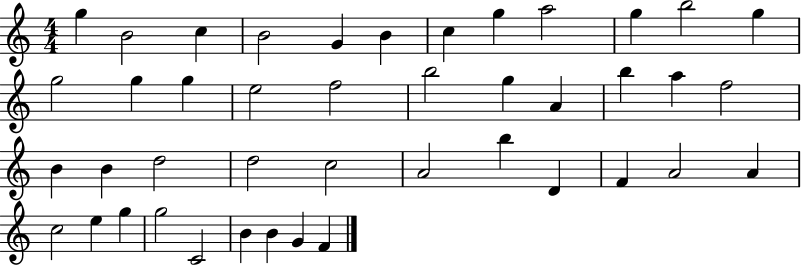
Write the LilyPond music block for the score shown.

{
  \clef treble
  \numericTimeSignature
  \time 4/4
  \key c \major
  g''4 b'2 c''4 | b'2 g'4 b'4 | c''4 g''4 a''2 | g''4 b''2 g''4 | \break g''2 g''4 g''4 | e''2 f''2 | b''2 g''4 a'4 | b''4 a''4 f''2 | \break b'4 b'4 d''2 | d''2 c''2 | a'2 b''4 d'4 | f'4 a'2 a'4 | \break c''2 e''4 g''4 | g''2 c'2 | b'4 b'4 g'4 f'4 | \bar "|."
}